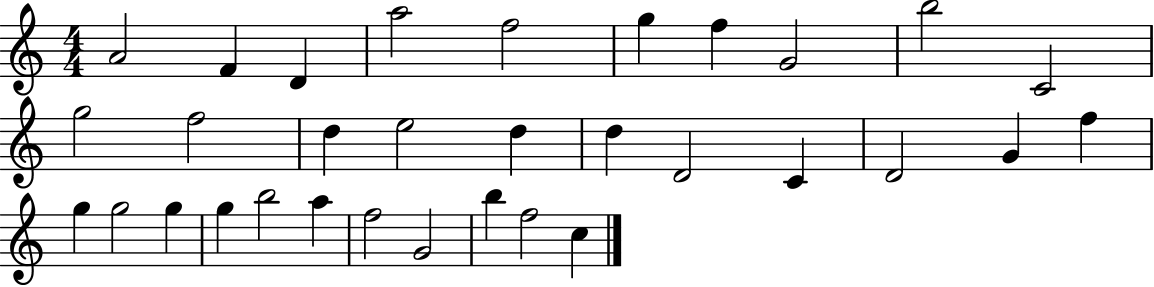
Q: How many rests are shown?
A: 0